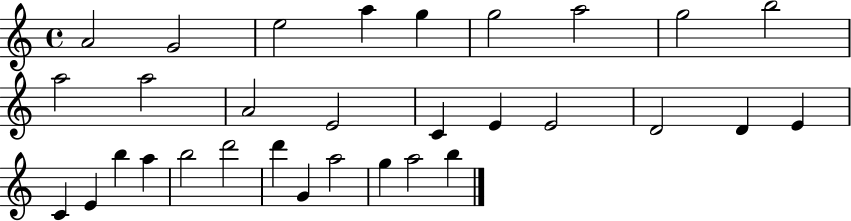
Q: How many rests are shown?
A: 0